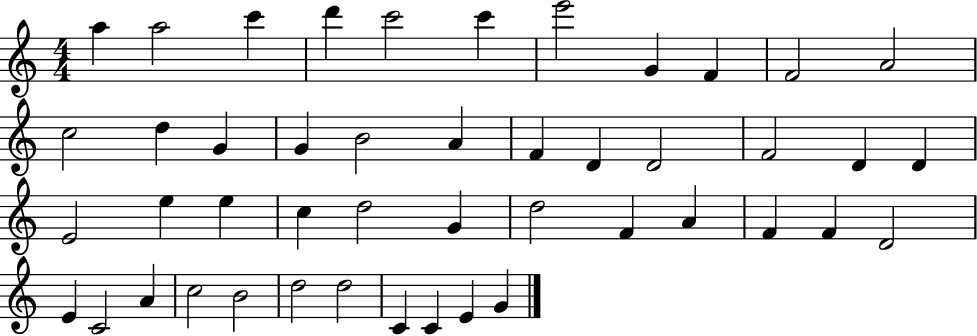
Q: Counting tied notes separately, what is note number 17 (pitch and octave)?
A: A4